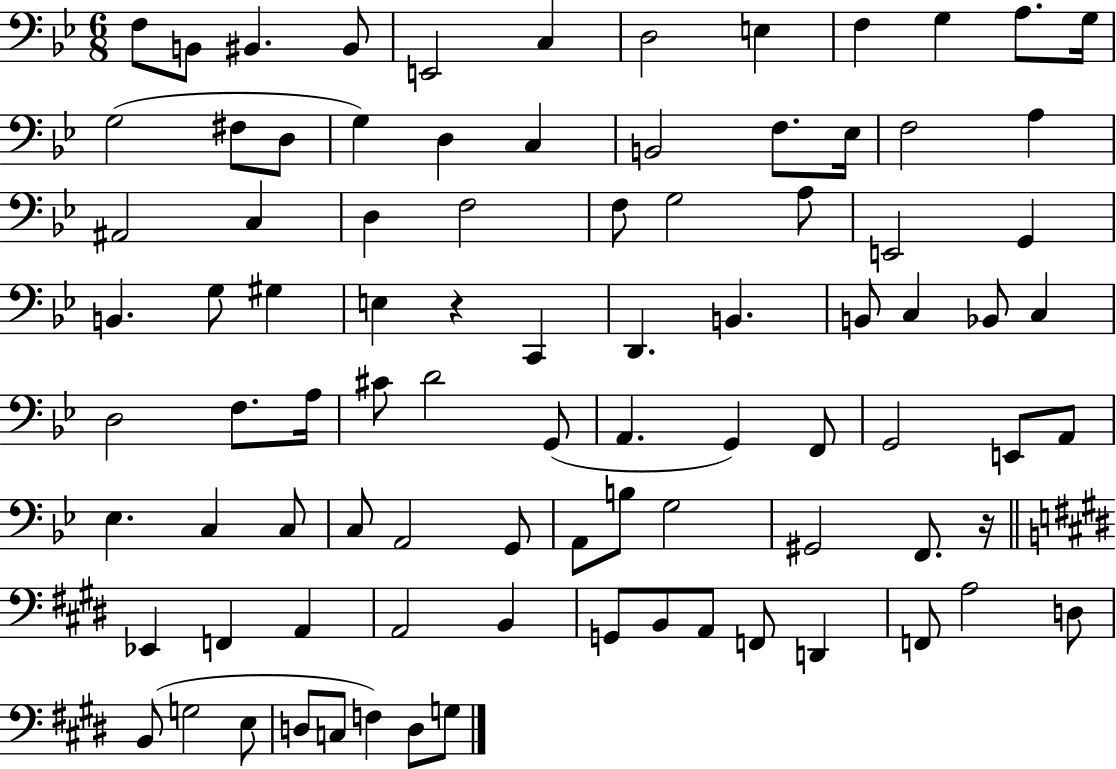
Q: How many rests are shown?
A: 2